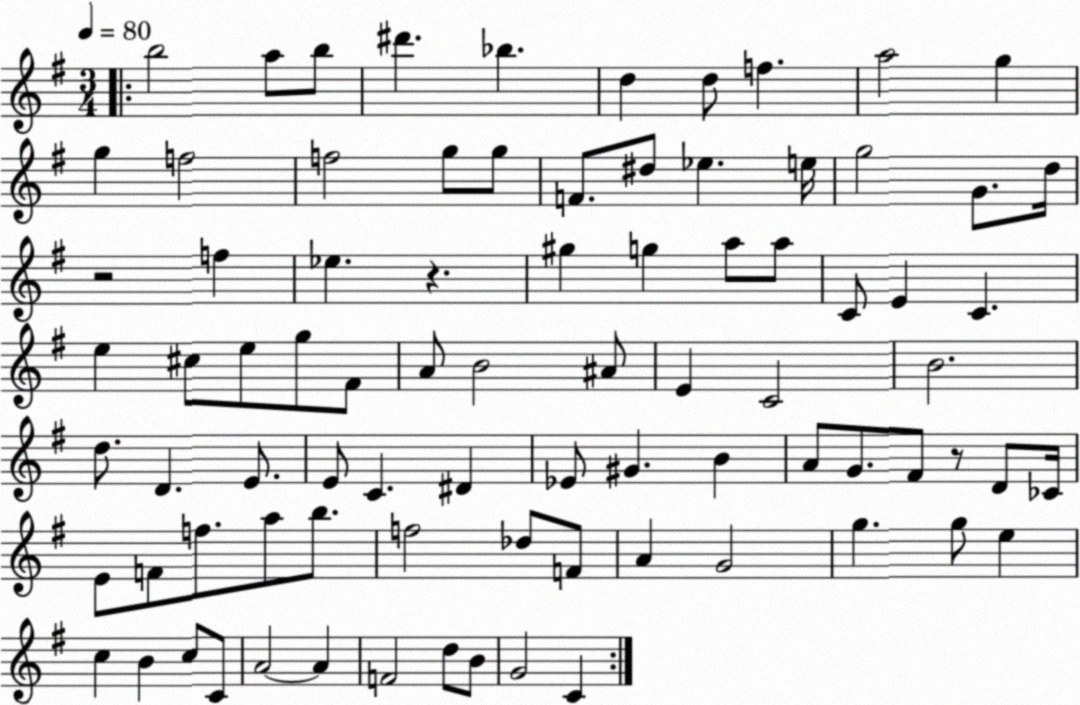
X:1
T:
M:3/4
L:1/8
Q:1/4=80
K:G
|: b4 a b | ^d'3 _b3 | d2 d =f3 | a4 g2 |
g2 =f4 | =f4 g g | =F3/2 ^d _e3 =e/2 | g4 G3/2 d/2 |
z4 =f2 | _e3 z3 | ^g2 =g2 a a | C E2 C3 |
e2 ^c e g F | A B4 ^A | E2 C4 | B6 |
d3/2 D3 E3/2 | E C3 ^D2 | _E ^G3 B2 | A G3/2 F z D _C/2 |
E =F =f3/2 a b3/2 | =f4 _d =F | A2 G4 | g3 g e2 |
c2 B2 c C | A4- A2 | =F4 d B | G4 C2 :|